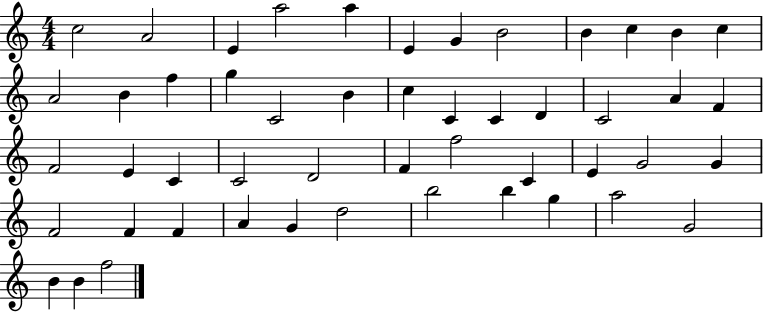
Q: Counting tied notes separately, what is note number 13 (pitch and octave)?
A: A4